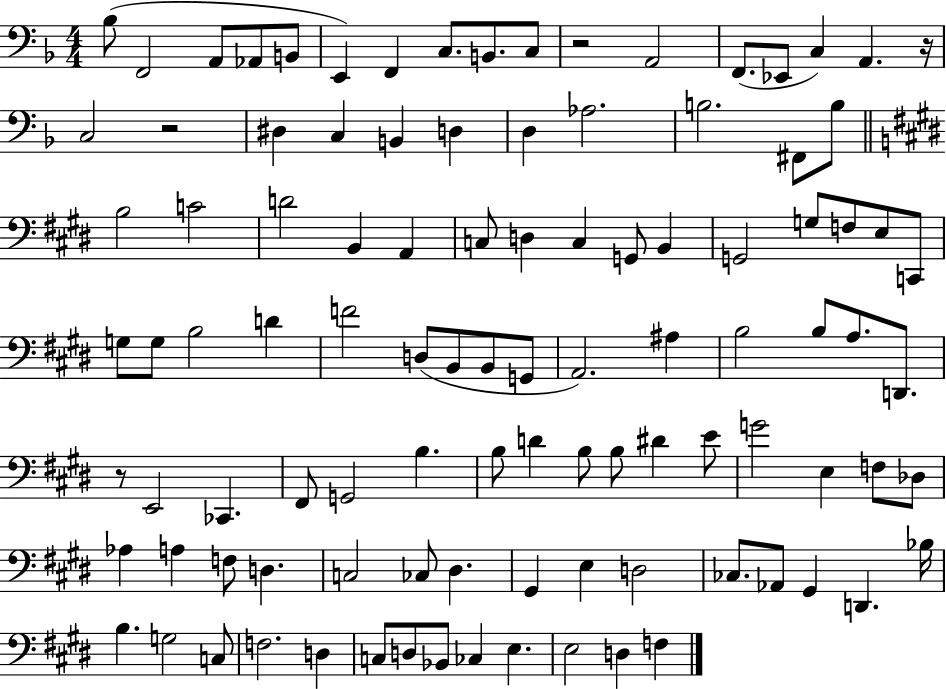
{
  \clef bass
  \numericTimeSignature
  \time 4/4
  \key f \major
  bes8( f,2 a,8 aes,8 b,8 | e,4) f,4 c8. b,8. c8 | r2 a,2 | f,8.( ees,8 c4) a,4. r16 | \break c2 r2 | dis4 c4 b,4 d4 | d4 aes2. | b2. fis,8 b8 | \break \bar "||" \break \key e \major b2 c'2 | d'2 b,4 a,4 | c8 d4 c4 g,8 b,4 | g,2 g8 f8 e8 c,8 | \break g8 g8 b2 d'4 | f'2 d8( b,8 b,8 g,8 | a,2.) ais4 | b2 b8 a8. d,8. | \break r8 e,2 ces,4. | fis,8 g,2 b4. | b8 d'4 b8 b8 dis'4 e'8 | g'2 e4 f8 des8 | \break aes4 a4 f8 d4. | c2 ces8 dis4. | gis,4 e4 d2 | ces8. aes,8 gis,4 d,4. bes16 | \break b4. g2 c8 | f2. d4 | c8 d8 bes,8 ces4 e4. | e2 d4 f4 | \break \bar "|."
}